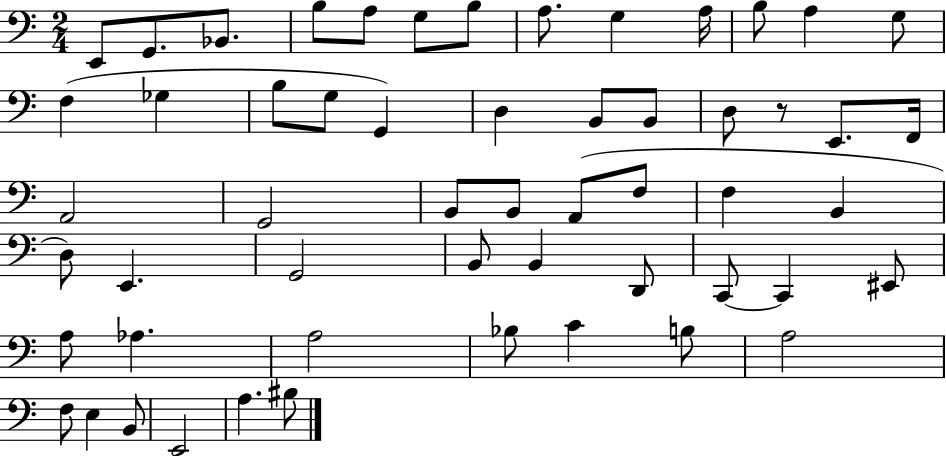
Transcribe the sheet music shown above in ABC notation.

X:1
T:
M:2/4
L:1/8
K:C clef=bass
E,, G,,3/2 _B,,3/2 | B, A, G, B, | A,3/2 G,2 A,/2 | B, A,2 G, |
(F,2 _G,2 | B, G, G,,2) | D,2 B,, B,, | D, z E,,3/2 F,,/2 |
A,,4 | G,,4 | B,, B,, (A,, F, | F,2 B,,2 |
D,) E,,3 | G,,4 | B,, B,,2 D,, | C,,- C,,2 ^E,, |
A, _A,3 | A,4 | _B, C2 =B, | A,4 |
F, E,2 B,, | E,,4 | A,3 ^B, |]